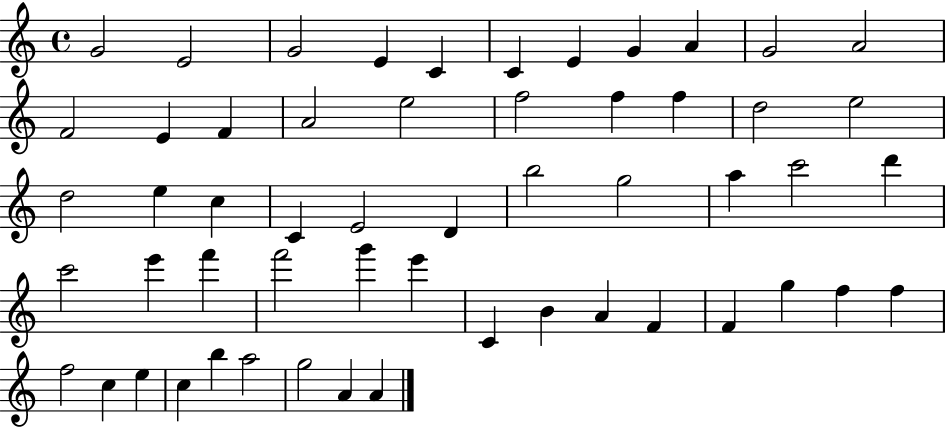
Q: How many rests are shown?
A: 0